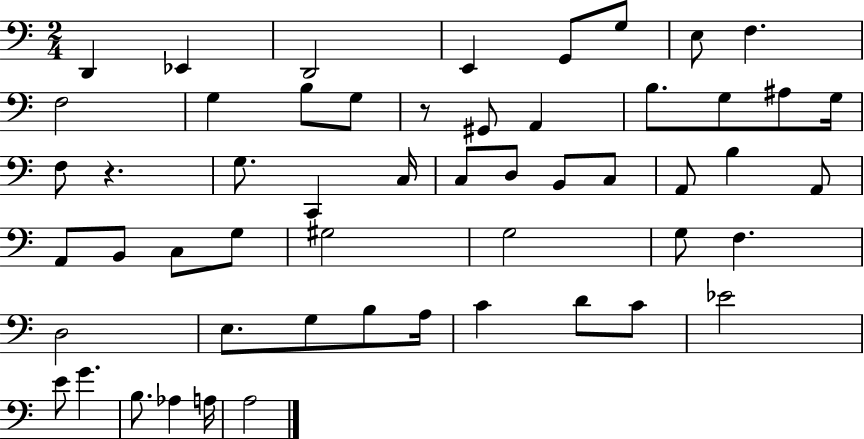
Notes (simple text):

D2/q Eb2/q D2/h E2/q G2/e G3/e E3/e F3/q. F3/h G3/q B3/e G3/e R/e G#2/e A2/q B3/e. G3/e A#3/e G3/s F3/e R/q. G3/e. C2/q C3/s C3/e D3/e B2/e C3/e A2/e B3/q A2/e A2/e B2/e C3/e G3/e G#3/h G3/h G3/e F3/q. D3/h E3/e. G3/e B3/e A3/s C4/q D4/e C4/e Eb4/h E4/e G4/q. B3/e. Ab3/q A3/s A3/h